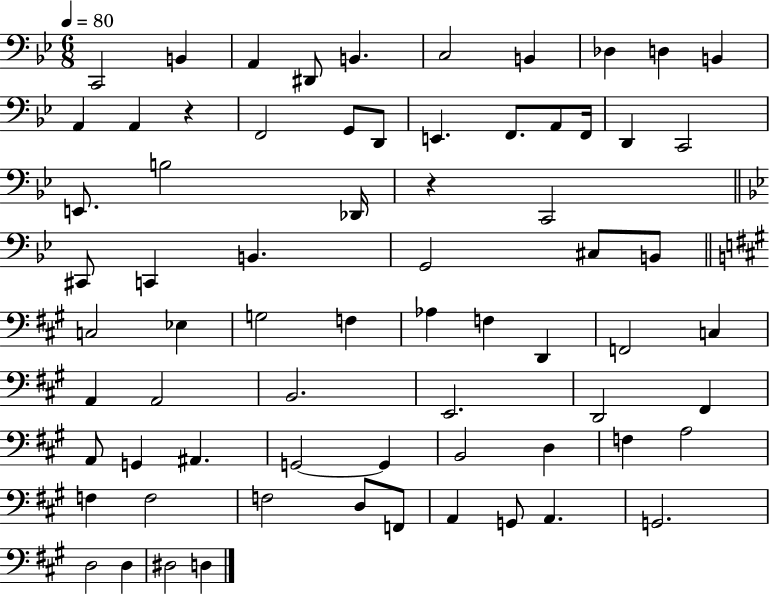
X:1
T:
M:6/8
L:1/8
Q:1/4=80
K:Bb clef=bass
C,,4 =B,,2 | A,,2 ^D,, =B,,3 | C,4 =B,,2 | _D,2 =D,2 =B,,2 |
A,,2 A,,2 z2 | F,,4 G,, D,, | =E,,3 F,,3/2 A,, F,,/2 | D,,2 C,,4 |
=E,,3/2 =B,4 _D,,/2 | z2 C,,4 ||
K:Bb clef=bass
^C,, =C,,2 =B,,3 | G,,4 ^C, =B,, ||
K:A clef=bass
=C,4 _E,2 | =G,4 =F,2 | _A,2 =F,2 D,,2 | =F,,4 =C,2 |
A,,2 A,,4 | B,,6 | E,,6 | D,,4 F,,2 |
A,, =G,,2 ^A,,3 | =G,,4- =G,,2 | B,,4 D,2 | =F,2 A,4 |
=F,2 =F,4 | =F,4 D, =F,, | A,,2 =G,, A,,3 | =G,,6 |
D,4 D,2 | ^D,4 =D,2 |]